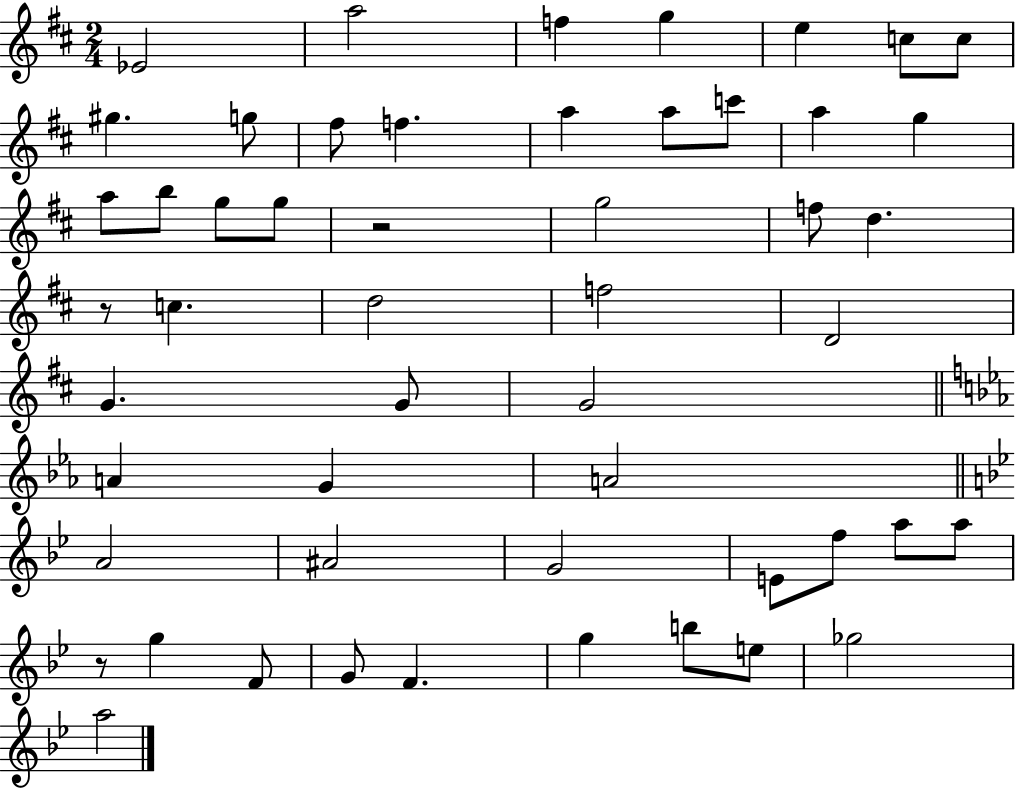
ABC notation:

X:1
T:
M:2/4
L:1/8
K:D
_E4 | a4 | =f2 g2 | e2 =c =c |
^g3 =g | f =f3 | a2 a =c' | a2 g2 |
a b g g | z4 | g4 | =f d3 |
z =c3 | d4 | =f4 | D4 |
G3 G | G4 ||
K:Eb
=A2 G2 | =A4 ||
K:Bb
A4 | ^A4 | G4 | =E f a a |
z g2 F | G F3 | g2 =b =e | _g4 |
a4 |]